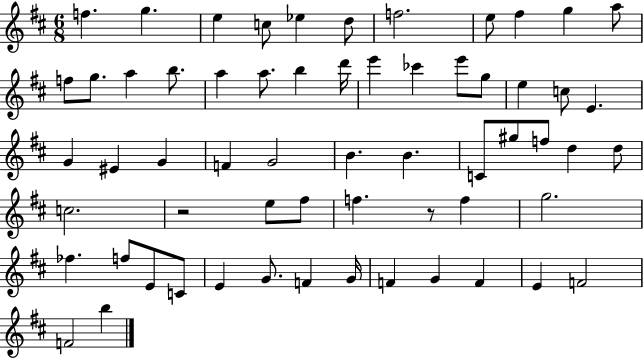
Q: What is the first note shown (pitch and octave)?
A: F5